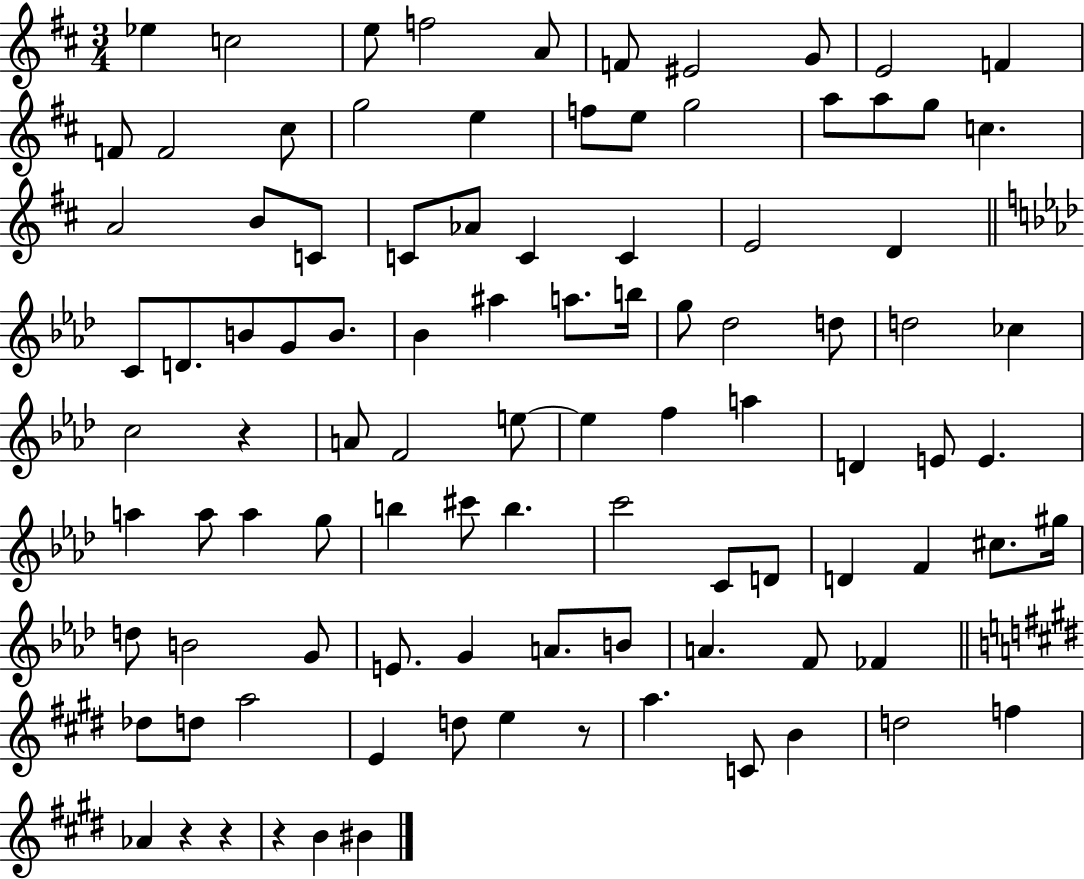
{
  \clef treble
  \numericTimeSignature
  \time 3/4
  \key d \major
  ees''4 c''2 | e''8 f''2 a'8 | f'8 eis'2 g'8 | e'2 f'4 | \break f'8 f'2 cis''8 | g''2 e''4 | f''8 e''8 g''2 | a''8 a''8 g''8 c''4. | \break a'2 b'8 c'8 | c'8 aes'8 c'4 c'4 | e'2 d'4 | \bar "||" \break \key aes \major c'8 d'8. b'8 g'8 b'8. | bes'4 ais''4 a''8. b''16 | g''8 des''2 d''8 | d''2 ces''4 | \break c''2 r4 | a'8 f'2 e''8~ | e''4 f''4 a''4 | d'4 e'8 e'4. | \break a''4 a''8 a''4 g''8 | b''4 cis'''8 b''4. | c'''2 c'8 d'8 | d'4 f'4 cis''8. gis''16 | \break d''8 b'2 g'8 | e'8. g'4 a'8. b'8 | a'4. f'8 fes'4 | \bar "||" \break \key e \major des''8 d''8 a''2 | e'4 d''8 e''4 r8 | a''4. c'8 b'4 | d''2 f''4 | \break aes'4 r4 r4 | r4 b'4 bis'4 | \bar "|."
}